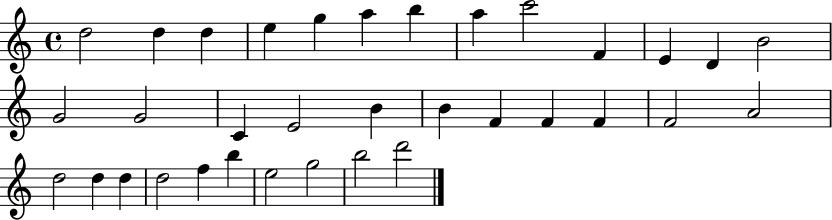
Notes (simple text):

D5/h D5/q D5/q E5/q G5/q A5/q B5/q A5/q C6/h F4/q E4/q D4/q B4/h G4/h G4/h C4/q E4/h B4/q B4/q F4/q F4/q F4/q F4/h A4/h D5/h D5/q D5/q D5/h F5/q B5/q E5/h G5/h B5/h D6/h